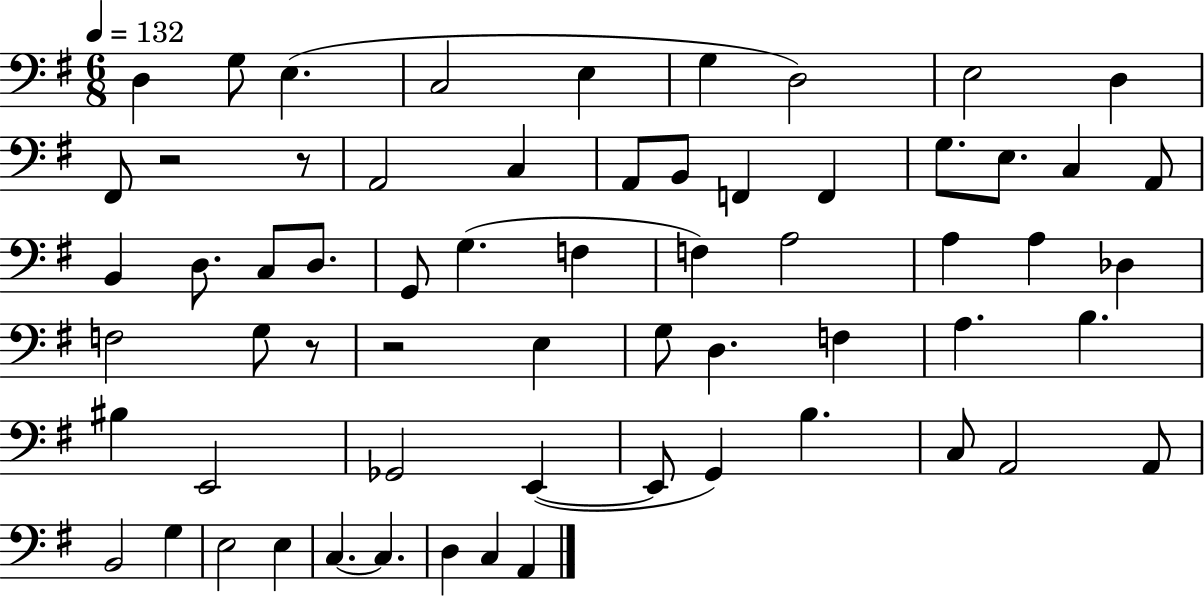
D3/q G3/e E3/q. C3/h E3/q G3/q D3/h E3/h D3/q F#2/e R/h R/e A2/h C3/q A2/e B2/e F2/q F2/q G3/e. E3/e. C3/q A2/e B2/q D3/e. C3/e D3/e. G2/e G3/q. F3/q F3/q A3/h A3/q A3/q Db3/q F3/h G3/e R/e R/h E3/q G3/e D3/q. F3/q A3/q. B3/q. B#3/q E2/h Gb2/h E2/q E2/e G2/q B3/q. C3/e A2/h A2/e B2/h G3/q E3/h E3/q C3/q. C3/q. D3/q C3/q A2/q